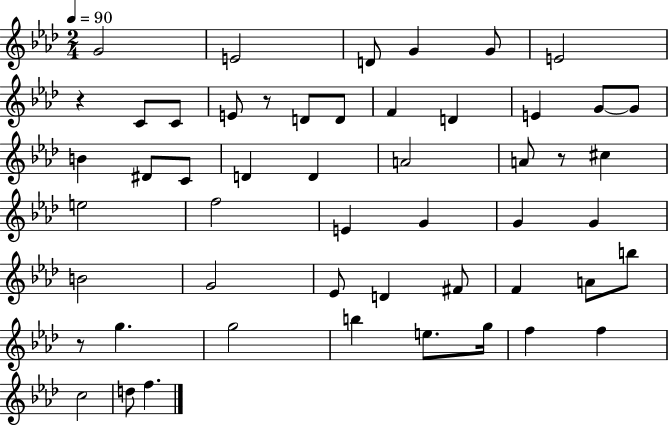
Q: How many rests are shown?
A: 4